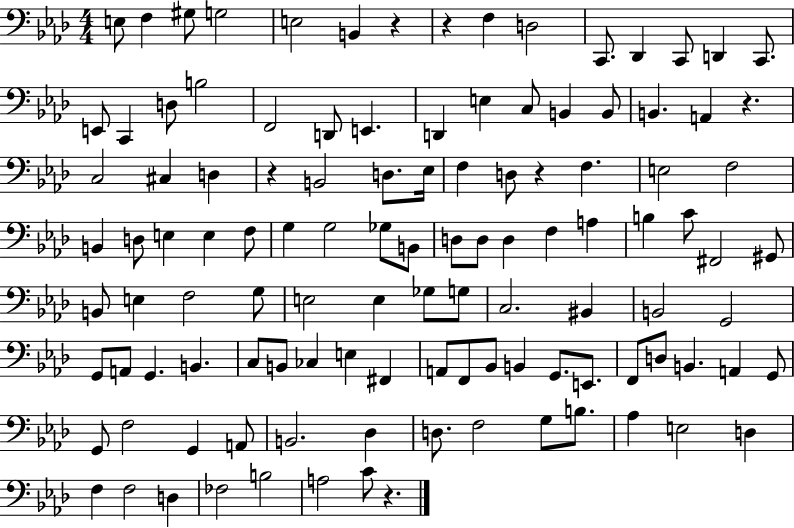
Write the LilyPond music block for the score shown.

{
  \clef bass
  \numericTimeSignature
  \time 4/4
  \key aes \major
  e8 f4 gis8 g2 | e2 b,4 r4 | r4 f4 d2 | c,8. des,4 c,8 d,4 c,8. | \break e,8 c,4 d8 b2 | f,2 d,8 e,4. | d,4 e4 c8 b,4 b,8 | b,4. a,4 r4. | \break c2 cis4 d4 | r4 b,2 d8. ees16 | f4 d8 r4 f4. | e2 f2 | \break b,4 d8 e4 e4 f8 | g4 g2 ges8 b,8 | d8 d8 d4 f4 a4 | b4 c'8 fis,2 gis,8 | \break b,8 e4 f2 g8 | e2 e4 ges8 g8 | c2. bis,4 | b,2 g,2 | \break g,8 a,8 g,4. b,4. | c8 b,8 ces4 e4 fis,4 | a,8 f,8 bes,8 b,4 g,8. e,8. | f,8 d8 b,4. a,4 g,8 | \break g,8 f2 g,4 a,8 | b,2. des4 | d8. f2 g8 b8. | aes4 e2 d4 | \break f4 f2 d4 | fes2 b2 | a2 c'8 r4. | \bar "|."
}